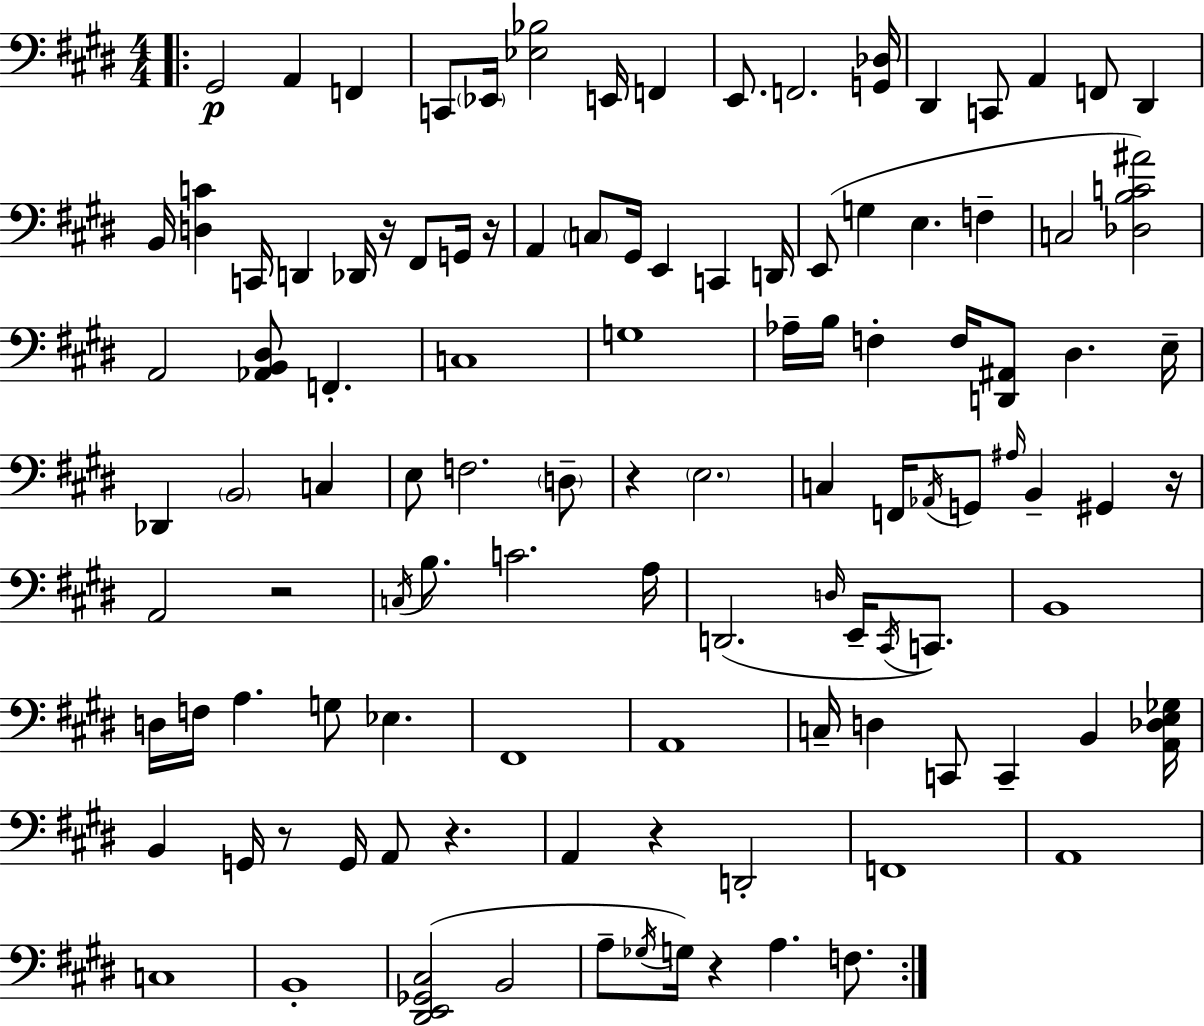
G#2/h A2/q F2/q C2/e Eb2/s [Eb3,Bb3]/h E2/s F2/q E2/e. F2/h. [G2,Db3]/s D#2/q C2/e A2/q F2/e D#2/q B2/s [D3,C4]/q C2/s D2/q Db2/s R/s F#2/e G2/s R/s A2/q C3/e G#2/s E2/q C2/q D2/s E2/e G3/q E3/q. F3/q C3/h [Db3,B3,C4,A#4]/h A2/h [Ab2,B2,D#3]/e F2/q. C3/w G3/w Ab3/s B3/s F3/q F3/s [D2,A#2]/e D#3/q. E3/s Db2/q B2/h C3/q E3/e F3/h. D3/e R/q E3/h. C3/q F2/s {Ab2/s} G2/e {A#3/s} B2/q G#2/q R/s A2/h R/h {C3/s} B3/e. C4/h. A3/s D2/h. {D3/s} E2/s {C#2/s} C2/e. B2/w D3/s F3/s A3/q. G3/e Eb3/q. F#2/w A2/w C3/s D3/q C2/e C2/q B2/q [A2,Db3,E3,Gb3]/s B2/q G2/s R/e G2/s A2/e R/q. A2/q R/q D2/h F2/w A2/w C3/w B2/w [D#2,E2,Gb2,C#3]/h B2/h A3/e {Gb3/s} G3/s R/q A3/q. F3/e.